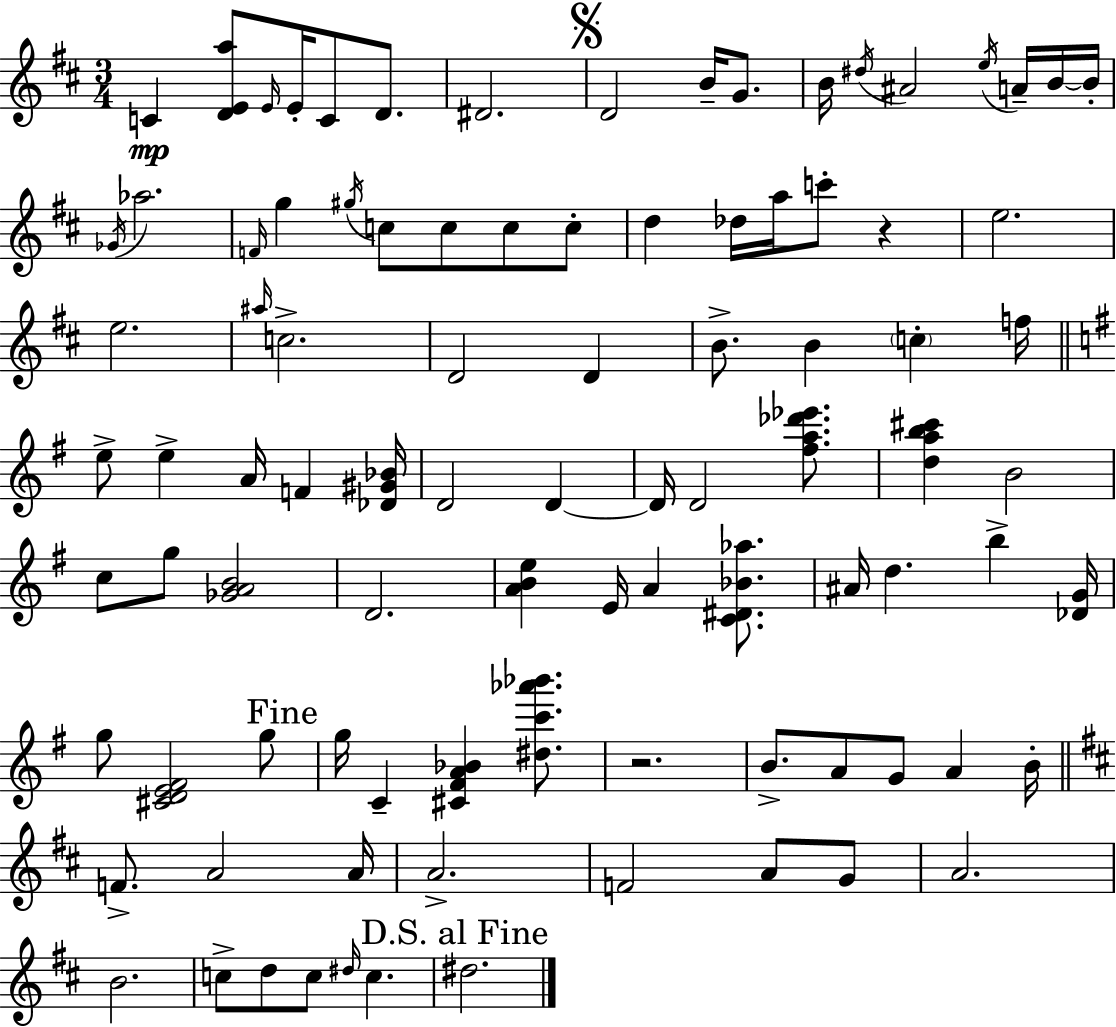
{
  \clef treble
  \numericTimeSignature
  \time 3/4
  \key d \major
  c'4\mp <d' e' a''>8 \grace { e'16 } e'16-. c'8 d'8. | dis'2. | \mark \markup { \musicglyph "scripts.segno" } d'2 b'16-- g'8. | b'16 \acciaccatura { dis''16 } ais'2 \acciaccatura { e''16 } a'16-- b'16~ b'16-. | \break \acciaccatura { ges'16 } aes''2. | \grace { f'16 } g''4 \acciaccatura { gis''16 } c''8 c''8 c''8 c''8-. | d''4 des''16 a''16 c'''8-. r4 | e''2. | \break e''2. | \grace { ais''16 } c''2.-> | d'2 d'4 | b'8.-> b'4 \parenthesize c''4-. f''16 | \break \bar "||" \break \key g \major e''8-> e''4-> a'16 f'4 <des' gis' bes'>16 | d'2 d'4~ | d'16 d'2 <fis'' a'' des''' ees'''>8. | <d'' a'' b'' cis'''>4 b'2 | \break c''8 g''8 <ges' a' b'>2 | d'2. | <a' b' e''>4 e'16 a'4 <c' dis' bes' aes''>8. | ais'16 d''4. b''4-> <des' g'>16 | \break g''8 <cis' d' e' fis'>2 g''8 | \once \override Score.RehearsalMark.break-visibility = #begin-of-line-invisible \once \override Score.RehearsalMark.self-alignment-X = #RIGHT \mark "Fine" g''16 c'4-- <cis' fis' a' bes'>4 <dis'' c''' aes''' bes'''>8. | r2. | b'8.-> a'8 g'8 a'4 b'16-. | \break \bar "||" \break \key b \minor f'8.-> a'2 a'16 | a'2.-> | f'2 a'8 g'8 | a'2. | \break b'2. | c''8-> d''8 c''8 \grace { dis''16 } c''4. | dis''2. | \once \override Score.RehearsalMark.break-visibility = #begin-of-line-invisible \once \override Score.RehearsalMark.self-alignment-X = #RIGHT \mark "D.S. al Fine" \bar "|."
}